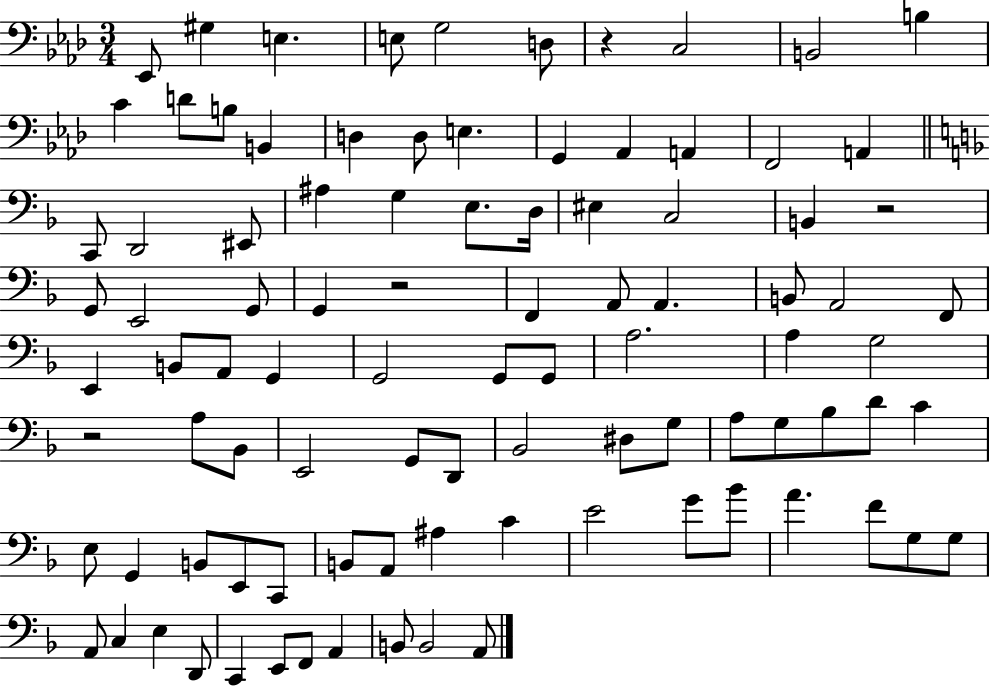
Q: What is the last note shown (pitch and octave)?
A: A2